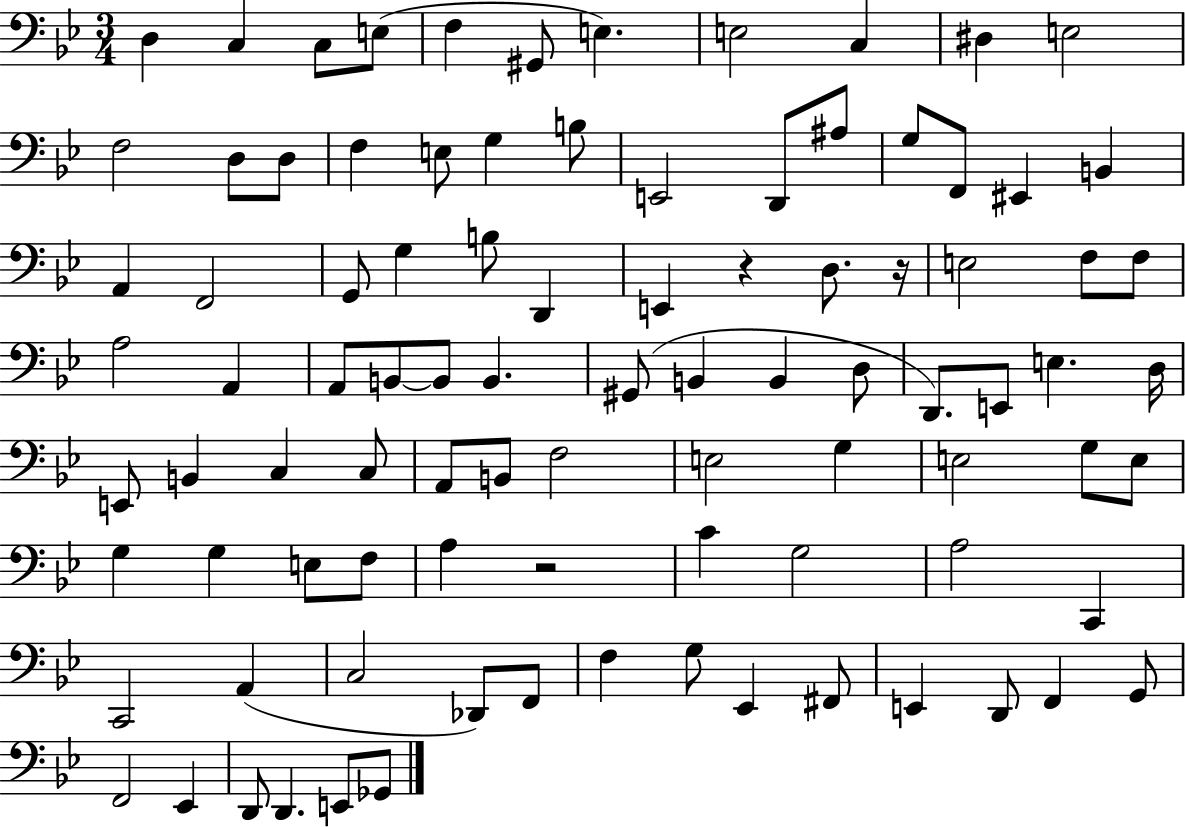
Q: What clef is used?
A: bass